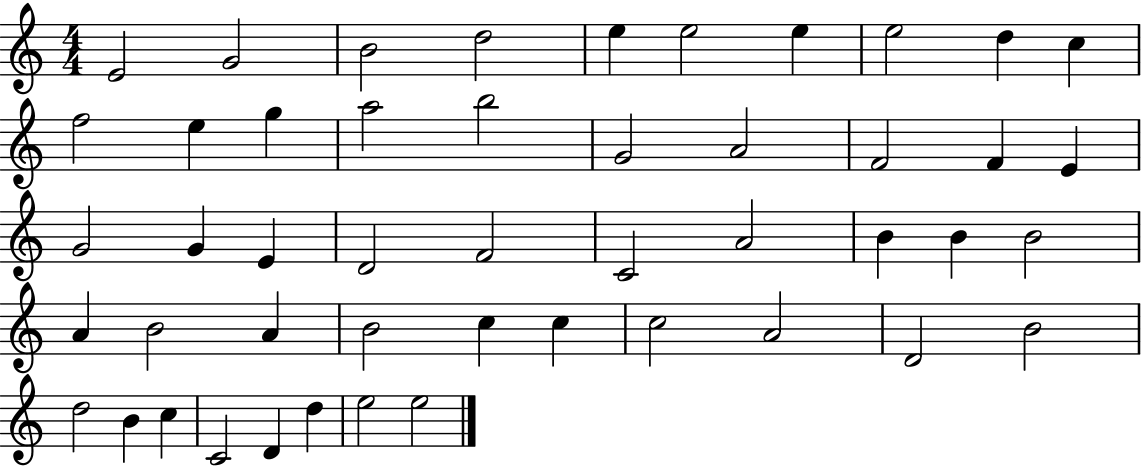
{
  \clef treble
  \numericTimeSignature
  \time 4/4
  \key c \major
  e'2 g'2 | b'2 d''2 | e''4 e''2 e''4 | e''2 d''4 c''4 | \break f''2 e''4 g''4 | a''2 b''2 | g'2 a'2 | f'2 f'4 e'4 | \break g'2 g'4 e'4 | d'2 f'2 | c'2 a'2 | b'4 b'4 b'2 | \break a'4 b'2 a'4 | b'2 c''4 c''4 | c''2 a'2 | d'2 b'2 | \break d''2 b'4 c''4 | c'2 d'4 d''4 | e''2 e''2 | \bar "|."
}